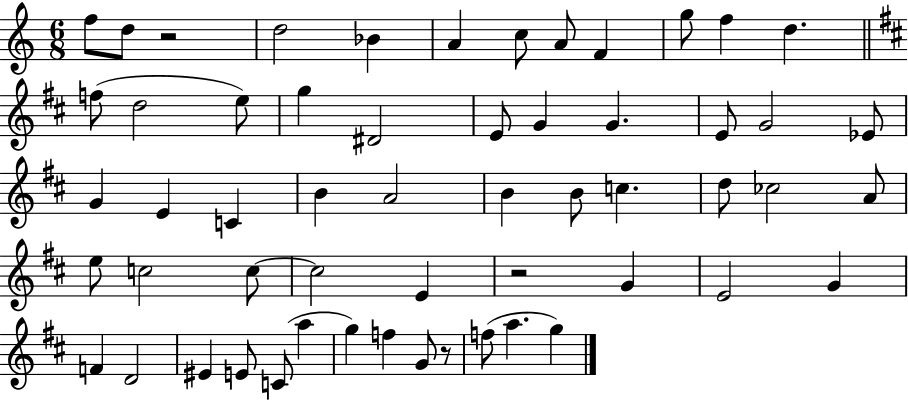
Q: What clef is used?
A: treble